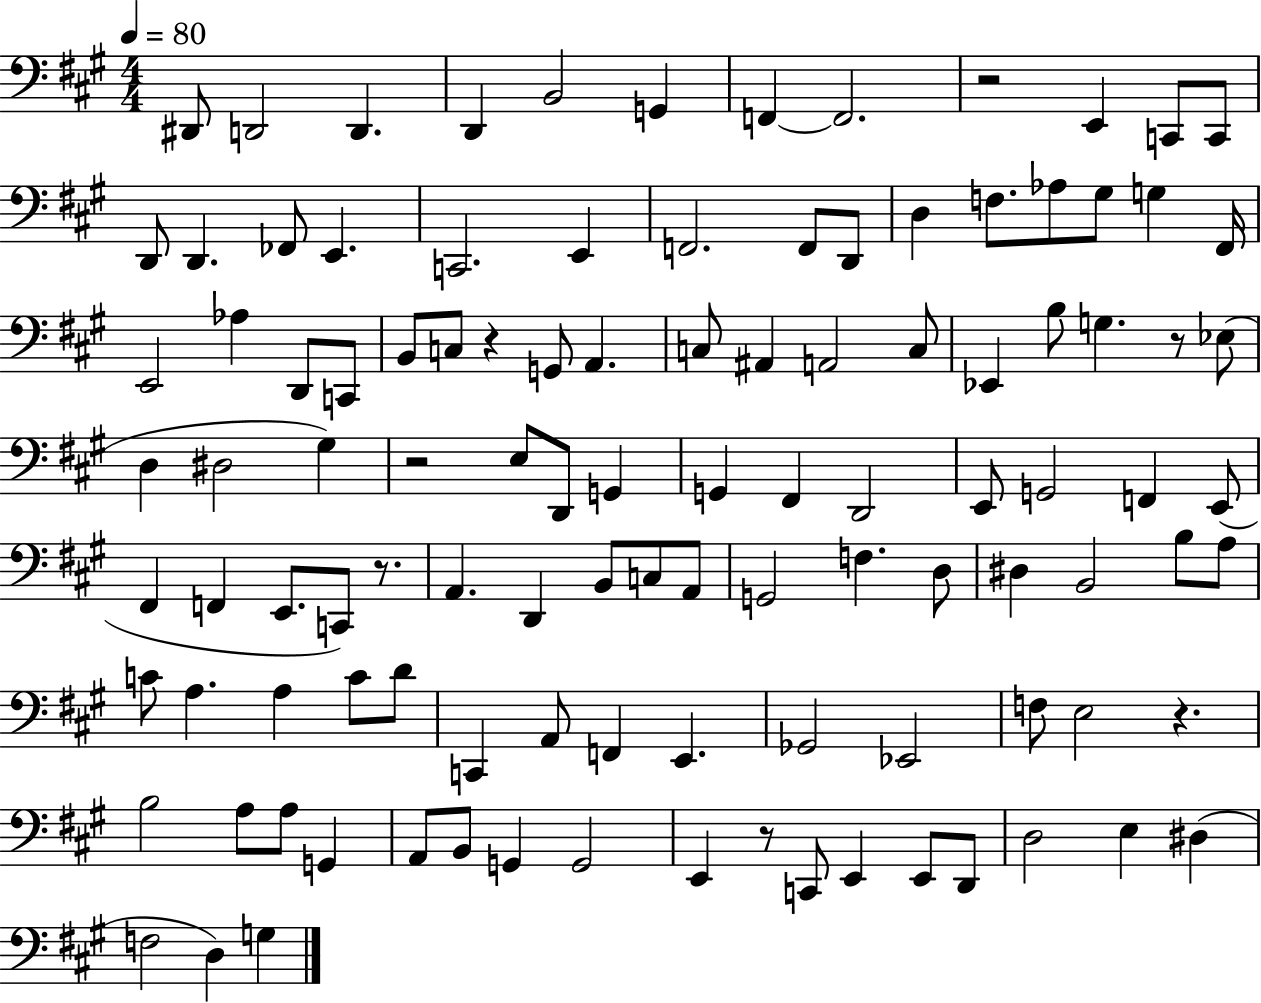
{
  \clef bass
  \numericTimeSignature
  \time 4/4
  \key a \major
  \tempo 4 = 80
  dis,8 d,2 d,4. | d,4 b,2 g,4 | f,4~ f,2. | r2 e,4 c,8 c,8 | \break d,8 d,4. fes,8 e,4. | c,2. e,4 | f,2. f,8 d,8 | d4 f8. aes8 gis8 g4 fis,16 | \break e,2 aes4 d,8 c,8 | b,8 c8 r4 g,8 a,4. | c8 ais,4 a,2 c8 | ees,4 b8 g4. r8 ees8( | \break d4 dis2 gis4) | r2 e8 d,8 g,4 | g,4 fis,4 d,2 | e,8 g,2 f,4 e,8( | \break fis,4 f,4 e,8. c,8) r8. | a,4. d,4 b,8 c8 a,8 | g,2 f4. d8 | dis4 b,2 b8 a8 | \break c'8 a4. a4 c'8 d'8 | c,4 a,8 f,4 e,4. | ges,2 ees,2 | f8 e2 r4. | \break b2 a8 a8 g,4 | a,8 b,8 g,4 g,2 | e,4 r8 c,8 e,4 e,8 d,8 | d2 e4 dis4( | \break f2 d4) g4 | \bar "|."
}